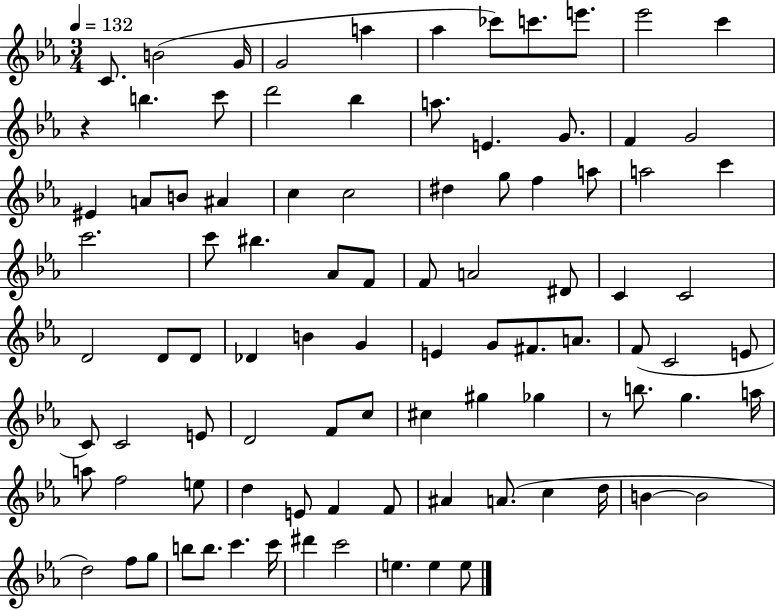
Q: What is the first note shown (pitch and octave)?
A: C4